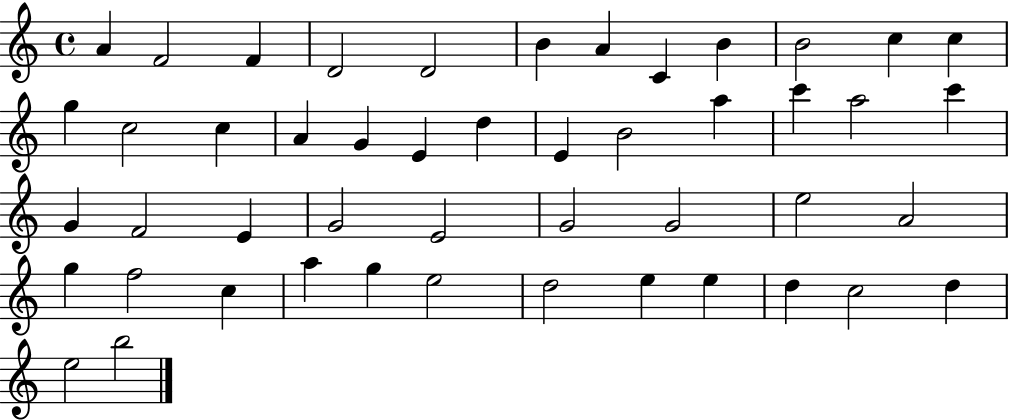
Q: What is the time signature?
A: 4/4